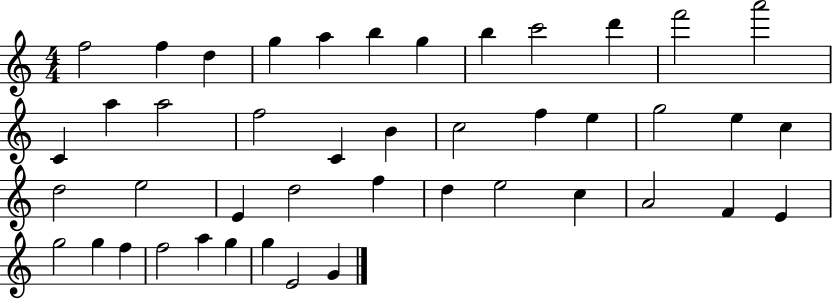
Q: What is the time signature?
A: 4/4